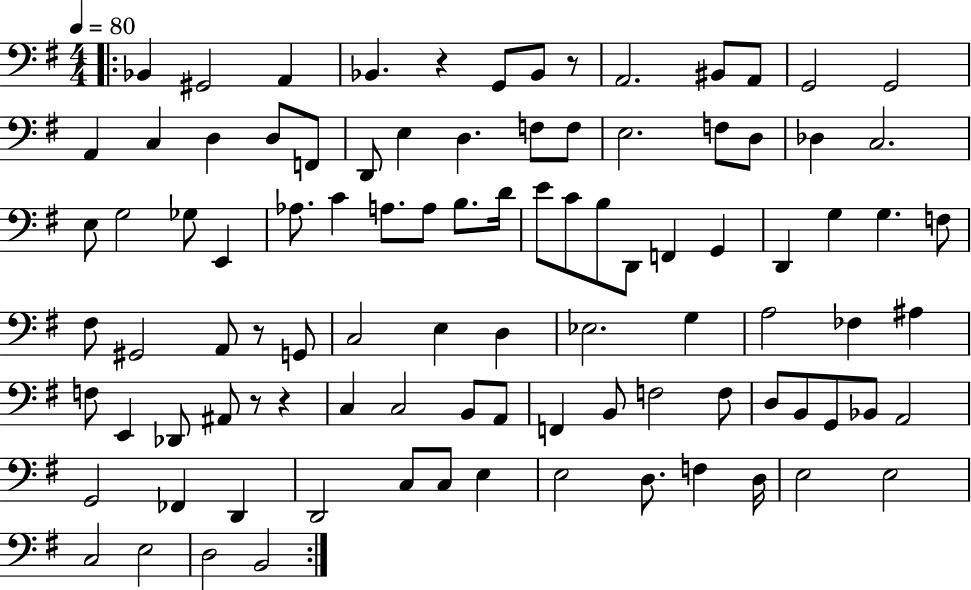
Bb2/q G#2/h A2/q Bb2/q. R/q G2/e Bb2/e R/e A2/h. B#2/e A2/e G2/h G2/h A2/q C3/q D3/q D3/e F2/e D2/e E3/q D3/q. F3/e F3/e E3/h. F3/e D3/e Db3/q C3/h. E3/e G3/h Gb3/e E2/q Ab3/e. C4/q A3/e. A3/e B3/e. D4/s E4/e C4/e B3/e D2/e F2/q G2/q D2/q G3/q G3/q. F3/e F#3/e G#2/h A2/e R/e G2/e C3/h E3/q D3/q Eb3/h. G3/q A3/h Fb3/q A#3/q F3/e E2/q Db2/e A#2/e R/e R/q C3/q C3/h B2/e A2/e F2/q B2/e F3/h F3/e D3/e B2/e G2/e Bb2/e A2/h G2/h Fb2/q D2/q D2/h C3/e C3/e E3/q E3/h D3/e. F3/q D3/s E3/h E3/h C3/h E3/h D3/h B2/h